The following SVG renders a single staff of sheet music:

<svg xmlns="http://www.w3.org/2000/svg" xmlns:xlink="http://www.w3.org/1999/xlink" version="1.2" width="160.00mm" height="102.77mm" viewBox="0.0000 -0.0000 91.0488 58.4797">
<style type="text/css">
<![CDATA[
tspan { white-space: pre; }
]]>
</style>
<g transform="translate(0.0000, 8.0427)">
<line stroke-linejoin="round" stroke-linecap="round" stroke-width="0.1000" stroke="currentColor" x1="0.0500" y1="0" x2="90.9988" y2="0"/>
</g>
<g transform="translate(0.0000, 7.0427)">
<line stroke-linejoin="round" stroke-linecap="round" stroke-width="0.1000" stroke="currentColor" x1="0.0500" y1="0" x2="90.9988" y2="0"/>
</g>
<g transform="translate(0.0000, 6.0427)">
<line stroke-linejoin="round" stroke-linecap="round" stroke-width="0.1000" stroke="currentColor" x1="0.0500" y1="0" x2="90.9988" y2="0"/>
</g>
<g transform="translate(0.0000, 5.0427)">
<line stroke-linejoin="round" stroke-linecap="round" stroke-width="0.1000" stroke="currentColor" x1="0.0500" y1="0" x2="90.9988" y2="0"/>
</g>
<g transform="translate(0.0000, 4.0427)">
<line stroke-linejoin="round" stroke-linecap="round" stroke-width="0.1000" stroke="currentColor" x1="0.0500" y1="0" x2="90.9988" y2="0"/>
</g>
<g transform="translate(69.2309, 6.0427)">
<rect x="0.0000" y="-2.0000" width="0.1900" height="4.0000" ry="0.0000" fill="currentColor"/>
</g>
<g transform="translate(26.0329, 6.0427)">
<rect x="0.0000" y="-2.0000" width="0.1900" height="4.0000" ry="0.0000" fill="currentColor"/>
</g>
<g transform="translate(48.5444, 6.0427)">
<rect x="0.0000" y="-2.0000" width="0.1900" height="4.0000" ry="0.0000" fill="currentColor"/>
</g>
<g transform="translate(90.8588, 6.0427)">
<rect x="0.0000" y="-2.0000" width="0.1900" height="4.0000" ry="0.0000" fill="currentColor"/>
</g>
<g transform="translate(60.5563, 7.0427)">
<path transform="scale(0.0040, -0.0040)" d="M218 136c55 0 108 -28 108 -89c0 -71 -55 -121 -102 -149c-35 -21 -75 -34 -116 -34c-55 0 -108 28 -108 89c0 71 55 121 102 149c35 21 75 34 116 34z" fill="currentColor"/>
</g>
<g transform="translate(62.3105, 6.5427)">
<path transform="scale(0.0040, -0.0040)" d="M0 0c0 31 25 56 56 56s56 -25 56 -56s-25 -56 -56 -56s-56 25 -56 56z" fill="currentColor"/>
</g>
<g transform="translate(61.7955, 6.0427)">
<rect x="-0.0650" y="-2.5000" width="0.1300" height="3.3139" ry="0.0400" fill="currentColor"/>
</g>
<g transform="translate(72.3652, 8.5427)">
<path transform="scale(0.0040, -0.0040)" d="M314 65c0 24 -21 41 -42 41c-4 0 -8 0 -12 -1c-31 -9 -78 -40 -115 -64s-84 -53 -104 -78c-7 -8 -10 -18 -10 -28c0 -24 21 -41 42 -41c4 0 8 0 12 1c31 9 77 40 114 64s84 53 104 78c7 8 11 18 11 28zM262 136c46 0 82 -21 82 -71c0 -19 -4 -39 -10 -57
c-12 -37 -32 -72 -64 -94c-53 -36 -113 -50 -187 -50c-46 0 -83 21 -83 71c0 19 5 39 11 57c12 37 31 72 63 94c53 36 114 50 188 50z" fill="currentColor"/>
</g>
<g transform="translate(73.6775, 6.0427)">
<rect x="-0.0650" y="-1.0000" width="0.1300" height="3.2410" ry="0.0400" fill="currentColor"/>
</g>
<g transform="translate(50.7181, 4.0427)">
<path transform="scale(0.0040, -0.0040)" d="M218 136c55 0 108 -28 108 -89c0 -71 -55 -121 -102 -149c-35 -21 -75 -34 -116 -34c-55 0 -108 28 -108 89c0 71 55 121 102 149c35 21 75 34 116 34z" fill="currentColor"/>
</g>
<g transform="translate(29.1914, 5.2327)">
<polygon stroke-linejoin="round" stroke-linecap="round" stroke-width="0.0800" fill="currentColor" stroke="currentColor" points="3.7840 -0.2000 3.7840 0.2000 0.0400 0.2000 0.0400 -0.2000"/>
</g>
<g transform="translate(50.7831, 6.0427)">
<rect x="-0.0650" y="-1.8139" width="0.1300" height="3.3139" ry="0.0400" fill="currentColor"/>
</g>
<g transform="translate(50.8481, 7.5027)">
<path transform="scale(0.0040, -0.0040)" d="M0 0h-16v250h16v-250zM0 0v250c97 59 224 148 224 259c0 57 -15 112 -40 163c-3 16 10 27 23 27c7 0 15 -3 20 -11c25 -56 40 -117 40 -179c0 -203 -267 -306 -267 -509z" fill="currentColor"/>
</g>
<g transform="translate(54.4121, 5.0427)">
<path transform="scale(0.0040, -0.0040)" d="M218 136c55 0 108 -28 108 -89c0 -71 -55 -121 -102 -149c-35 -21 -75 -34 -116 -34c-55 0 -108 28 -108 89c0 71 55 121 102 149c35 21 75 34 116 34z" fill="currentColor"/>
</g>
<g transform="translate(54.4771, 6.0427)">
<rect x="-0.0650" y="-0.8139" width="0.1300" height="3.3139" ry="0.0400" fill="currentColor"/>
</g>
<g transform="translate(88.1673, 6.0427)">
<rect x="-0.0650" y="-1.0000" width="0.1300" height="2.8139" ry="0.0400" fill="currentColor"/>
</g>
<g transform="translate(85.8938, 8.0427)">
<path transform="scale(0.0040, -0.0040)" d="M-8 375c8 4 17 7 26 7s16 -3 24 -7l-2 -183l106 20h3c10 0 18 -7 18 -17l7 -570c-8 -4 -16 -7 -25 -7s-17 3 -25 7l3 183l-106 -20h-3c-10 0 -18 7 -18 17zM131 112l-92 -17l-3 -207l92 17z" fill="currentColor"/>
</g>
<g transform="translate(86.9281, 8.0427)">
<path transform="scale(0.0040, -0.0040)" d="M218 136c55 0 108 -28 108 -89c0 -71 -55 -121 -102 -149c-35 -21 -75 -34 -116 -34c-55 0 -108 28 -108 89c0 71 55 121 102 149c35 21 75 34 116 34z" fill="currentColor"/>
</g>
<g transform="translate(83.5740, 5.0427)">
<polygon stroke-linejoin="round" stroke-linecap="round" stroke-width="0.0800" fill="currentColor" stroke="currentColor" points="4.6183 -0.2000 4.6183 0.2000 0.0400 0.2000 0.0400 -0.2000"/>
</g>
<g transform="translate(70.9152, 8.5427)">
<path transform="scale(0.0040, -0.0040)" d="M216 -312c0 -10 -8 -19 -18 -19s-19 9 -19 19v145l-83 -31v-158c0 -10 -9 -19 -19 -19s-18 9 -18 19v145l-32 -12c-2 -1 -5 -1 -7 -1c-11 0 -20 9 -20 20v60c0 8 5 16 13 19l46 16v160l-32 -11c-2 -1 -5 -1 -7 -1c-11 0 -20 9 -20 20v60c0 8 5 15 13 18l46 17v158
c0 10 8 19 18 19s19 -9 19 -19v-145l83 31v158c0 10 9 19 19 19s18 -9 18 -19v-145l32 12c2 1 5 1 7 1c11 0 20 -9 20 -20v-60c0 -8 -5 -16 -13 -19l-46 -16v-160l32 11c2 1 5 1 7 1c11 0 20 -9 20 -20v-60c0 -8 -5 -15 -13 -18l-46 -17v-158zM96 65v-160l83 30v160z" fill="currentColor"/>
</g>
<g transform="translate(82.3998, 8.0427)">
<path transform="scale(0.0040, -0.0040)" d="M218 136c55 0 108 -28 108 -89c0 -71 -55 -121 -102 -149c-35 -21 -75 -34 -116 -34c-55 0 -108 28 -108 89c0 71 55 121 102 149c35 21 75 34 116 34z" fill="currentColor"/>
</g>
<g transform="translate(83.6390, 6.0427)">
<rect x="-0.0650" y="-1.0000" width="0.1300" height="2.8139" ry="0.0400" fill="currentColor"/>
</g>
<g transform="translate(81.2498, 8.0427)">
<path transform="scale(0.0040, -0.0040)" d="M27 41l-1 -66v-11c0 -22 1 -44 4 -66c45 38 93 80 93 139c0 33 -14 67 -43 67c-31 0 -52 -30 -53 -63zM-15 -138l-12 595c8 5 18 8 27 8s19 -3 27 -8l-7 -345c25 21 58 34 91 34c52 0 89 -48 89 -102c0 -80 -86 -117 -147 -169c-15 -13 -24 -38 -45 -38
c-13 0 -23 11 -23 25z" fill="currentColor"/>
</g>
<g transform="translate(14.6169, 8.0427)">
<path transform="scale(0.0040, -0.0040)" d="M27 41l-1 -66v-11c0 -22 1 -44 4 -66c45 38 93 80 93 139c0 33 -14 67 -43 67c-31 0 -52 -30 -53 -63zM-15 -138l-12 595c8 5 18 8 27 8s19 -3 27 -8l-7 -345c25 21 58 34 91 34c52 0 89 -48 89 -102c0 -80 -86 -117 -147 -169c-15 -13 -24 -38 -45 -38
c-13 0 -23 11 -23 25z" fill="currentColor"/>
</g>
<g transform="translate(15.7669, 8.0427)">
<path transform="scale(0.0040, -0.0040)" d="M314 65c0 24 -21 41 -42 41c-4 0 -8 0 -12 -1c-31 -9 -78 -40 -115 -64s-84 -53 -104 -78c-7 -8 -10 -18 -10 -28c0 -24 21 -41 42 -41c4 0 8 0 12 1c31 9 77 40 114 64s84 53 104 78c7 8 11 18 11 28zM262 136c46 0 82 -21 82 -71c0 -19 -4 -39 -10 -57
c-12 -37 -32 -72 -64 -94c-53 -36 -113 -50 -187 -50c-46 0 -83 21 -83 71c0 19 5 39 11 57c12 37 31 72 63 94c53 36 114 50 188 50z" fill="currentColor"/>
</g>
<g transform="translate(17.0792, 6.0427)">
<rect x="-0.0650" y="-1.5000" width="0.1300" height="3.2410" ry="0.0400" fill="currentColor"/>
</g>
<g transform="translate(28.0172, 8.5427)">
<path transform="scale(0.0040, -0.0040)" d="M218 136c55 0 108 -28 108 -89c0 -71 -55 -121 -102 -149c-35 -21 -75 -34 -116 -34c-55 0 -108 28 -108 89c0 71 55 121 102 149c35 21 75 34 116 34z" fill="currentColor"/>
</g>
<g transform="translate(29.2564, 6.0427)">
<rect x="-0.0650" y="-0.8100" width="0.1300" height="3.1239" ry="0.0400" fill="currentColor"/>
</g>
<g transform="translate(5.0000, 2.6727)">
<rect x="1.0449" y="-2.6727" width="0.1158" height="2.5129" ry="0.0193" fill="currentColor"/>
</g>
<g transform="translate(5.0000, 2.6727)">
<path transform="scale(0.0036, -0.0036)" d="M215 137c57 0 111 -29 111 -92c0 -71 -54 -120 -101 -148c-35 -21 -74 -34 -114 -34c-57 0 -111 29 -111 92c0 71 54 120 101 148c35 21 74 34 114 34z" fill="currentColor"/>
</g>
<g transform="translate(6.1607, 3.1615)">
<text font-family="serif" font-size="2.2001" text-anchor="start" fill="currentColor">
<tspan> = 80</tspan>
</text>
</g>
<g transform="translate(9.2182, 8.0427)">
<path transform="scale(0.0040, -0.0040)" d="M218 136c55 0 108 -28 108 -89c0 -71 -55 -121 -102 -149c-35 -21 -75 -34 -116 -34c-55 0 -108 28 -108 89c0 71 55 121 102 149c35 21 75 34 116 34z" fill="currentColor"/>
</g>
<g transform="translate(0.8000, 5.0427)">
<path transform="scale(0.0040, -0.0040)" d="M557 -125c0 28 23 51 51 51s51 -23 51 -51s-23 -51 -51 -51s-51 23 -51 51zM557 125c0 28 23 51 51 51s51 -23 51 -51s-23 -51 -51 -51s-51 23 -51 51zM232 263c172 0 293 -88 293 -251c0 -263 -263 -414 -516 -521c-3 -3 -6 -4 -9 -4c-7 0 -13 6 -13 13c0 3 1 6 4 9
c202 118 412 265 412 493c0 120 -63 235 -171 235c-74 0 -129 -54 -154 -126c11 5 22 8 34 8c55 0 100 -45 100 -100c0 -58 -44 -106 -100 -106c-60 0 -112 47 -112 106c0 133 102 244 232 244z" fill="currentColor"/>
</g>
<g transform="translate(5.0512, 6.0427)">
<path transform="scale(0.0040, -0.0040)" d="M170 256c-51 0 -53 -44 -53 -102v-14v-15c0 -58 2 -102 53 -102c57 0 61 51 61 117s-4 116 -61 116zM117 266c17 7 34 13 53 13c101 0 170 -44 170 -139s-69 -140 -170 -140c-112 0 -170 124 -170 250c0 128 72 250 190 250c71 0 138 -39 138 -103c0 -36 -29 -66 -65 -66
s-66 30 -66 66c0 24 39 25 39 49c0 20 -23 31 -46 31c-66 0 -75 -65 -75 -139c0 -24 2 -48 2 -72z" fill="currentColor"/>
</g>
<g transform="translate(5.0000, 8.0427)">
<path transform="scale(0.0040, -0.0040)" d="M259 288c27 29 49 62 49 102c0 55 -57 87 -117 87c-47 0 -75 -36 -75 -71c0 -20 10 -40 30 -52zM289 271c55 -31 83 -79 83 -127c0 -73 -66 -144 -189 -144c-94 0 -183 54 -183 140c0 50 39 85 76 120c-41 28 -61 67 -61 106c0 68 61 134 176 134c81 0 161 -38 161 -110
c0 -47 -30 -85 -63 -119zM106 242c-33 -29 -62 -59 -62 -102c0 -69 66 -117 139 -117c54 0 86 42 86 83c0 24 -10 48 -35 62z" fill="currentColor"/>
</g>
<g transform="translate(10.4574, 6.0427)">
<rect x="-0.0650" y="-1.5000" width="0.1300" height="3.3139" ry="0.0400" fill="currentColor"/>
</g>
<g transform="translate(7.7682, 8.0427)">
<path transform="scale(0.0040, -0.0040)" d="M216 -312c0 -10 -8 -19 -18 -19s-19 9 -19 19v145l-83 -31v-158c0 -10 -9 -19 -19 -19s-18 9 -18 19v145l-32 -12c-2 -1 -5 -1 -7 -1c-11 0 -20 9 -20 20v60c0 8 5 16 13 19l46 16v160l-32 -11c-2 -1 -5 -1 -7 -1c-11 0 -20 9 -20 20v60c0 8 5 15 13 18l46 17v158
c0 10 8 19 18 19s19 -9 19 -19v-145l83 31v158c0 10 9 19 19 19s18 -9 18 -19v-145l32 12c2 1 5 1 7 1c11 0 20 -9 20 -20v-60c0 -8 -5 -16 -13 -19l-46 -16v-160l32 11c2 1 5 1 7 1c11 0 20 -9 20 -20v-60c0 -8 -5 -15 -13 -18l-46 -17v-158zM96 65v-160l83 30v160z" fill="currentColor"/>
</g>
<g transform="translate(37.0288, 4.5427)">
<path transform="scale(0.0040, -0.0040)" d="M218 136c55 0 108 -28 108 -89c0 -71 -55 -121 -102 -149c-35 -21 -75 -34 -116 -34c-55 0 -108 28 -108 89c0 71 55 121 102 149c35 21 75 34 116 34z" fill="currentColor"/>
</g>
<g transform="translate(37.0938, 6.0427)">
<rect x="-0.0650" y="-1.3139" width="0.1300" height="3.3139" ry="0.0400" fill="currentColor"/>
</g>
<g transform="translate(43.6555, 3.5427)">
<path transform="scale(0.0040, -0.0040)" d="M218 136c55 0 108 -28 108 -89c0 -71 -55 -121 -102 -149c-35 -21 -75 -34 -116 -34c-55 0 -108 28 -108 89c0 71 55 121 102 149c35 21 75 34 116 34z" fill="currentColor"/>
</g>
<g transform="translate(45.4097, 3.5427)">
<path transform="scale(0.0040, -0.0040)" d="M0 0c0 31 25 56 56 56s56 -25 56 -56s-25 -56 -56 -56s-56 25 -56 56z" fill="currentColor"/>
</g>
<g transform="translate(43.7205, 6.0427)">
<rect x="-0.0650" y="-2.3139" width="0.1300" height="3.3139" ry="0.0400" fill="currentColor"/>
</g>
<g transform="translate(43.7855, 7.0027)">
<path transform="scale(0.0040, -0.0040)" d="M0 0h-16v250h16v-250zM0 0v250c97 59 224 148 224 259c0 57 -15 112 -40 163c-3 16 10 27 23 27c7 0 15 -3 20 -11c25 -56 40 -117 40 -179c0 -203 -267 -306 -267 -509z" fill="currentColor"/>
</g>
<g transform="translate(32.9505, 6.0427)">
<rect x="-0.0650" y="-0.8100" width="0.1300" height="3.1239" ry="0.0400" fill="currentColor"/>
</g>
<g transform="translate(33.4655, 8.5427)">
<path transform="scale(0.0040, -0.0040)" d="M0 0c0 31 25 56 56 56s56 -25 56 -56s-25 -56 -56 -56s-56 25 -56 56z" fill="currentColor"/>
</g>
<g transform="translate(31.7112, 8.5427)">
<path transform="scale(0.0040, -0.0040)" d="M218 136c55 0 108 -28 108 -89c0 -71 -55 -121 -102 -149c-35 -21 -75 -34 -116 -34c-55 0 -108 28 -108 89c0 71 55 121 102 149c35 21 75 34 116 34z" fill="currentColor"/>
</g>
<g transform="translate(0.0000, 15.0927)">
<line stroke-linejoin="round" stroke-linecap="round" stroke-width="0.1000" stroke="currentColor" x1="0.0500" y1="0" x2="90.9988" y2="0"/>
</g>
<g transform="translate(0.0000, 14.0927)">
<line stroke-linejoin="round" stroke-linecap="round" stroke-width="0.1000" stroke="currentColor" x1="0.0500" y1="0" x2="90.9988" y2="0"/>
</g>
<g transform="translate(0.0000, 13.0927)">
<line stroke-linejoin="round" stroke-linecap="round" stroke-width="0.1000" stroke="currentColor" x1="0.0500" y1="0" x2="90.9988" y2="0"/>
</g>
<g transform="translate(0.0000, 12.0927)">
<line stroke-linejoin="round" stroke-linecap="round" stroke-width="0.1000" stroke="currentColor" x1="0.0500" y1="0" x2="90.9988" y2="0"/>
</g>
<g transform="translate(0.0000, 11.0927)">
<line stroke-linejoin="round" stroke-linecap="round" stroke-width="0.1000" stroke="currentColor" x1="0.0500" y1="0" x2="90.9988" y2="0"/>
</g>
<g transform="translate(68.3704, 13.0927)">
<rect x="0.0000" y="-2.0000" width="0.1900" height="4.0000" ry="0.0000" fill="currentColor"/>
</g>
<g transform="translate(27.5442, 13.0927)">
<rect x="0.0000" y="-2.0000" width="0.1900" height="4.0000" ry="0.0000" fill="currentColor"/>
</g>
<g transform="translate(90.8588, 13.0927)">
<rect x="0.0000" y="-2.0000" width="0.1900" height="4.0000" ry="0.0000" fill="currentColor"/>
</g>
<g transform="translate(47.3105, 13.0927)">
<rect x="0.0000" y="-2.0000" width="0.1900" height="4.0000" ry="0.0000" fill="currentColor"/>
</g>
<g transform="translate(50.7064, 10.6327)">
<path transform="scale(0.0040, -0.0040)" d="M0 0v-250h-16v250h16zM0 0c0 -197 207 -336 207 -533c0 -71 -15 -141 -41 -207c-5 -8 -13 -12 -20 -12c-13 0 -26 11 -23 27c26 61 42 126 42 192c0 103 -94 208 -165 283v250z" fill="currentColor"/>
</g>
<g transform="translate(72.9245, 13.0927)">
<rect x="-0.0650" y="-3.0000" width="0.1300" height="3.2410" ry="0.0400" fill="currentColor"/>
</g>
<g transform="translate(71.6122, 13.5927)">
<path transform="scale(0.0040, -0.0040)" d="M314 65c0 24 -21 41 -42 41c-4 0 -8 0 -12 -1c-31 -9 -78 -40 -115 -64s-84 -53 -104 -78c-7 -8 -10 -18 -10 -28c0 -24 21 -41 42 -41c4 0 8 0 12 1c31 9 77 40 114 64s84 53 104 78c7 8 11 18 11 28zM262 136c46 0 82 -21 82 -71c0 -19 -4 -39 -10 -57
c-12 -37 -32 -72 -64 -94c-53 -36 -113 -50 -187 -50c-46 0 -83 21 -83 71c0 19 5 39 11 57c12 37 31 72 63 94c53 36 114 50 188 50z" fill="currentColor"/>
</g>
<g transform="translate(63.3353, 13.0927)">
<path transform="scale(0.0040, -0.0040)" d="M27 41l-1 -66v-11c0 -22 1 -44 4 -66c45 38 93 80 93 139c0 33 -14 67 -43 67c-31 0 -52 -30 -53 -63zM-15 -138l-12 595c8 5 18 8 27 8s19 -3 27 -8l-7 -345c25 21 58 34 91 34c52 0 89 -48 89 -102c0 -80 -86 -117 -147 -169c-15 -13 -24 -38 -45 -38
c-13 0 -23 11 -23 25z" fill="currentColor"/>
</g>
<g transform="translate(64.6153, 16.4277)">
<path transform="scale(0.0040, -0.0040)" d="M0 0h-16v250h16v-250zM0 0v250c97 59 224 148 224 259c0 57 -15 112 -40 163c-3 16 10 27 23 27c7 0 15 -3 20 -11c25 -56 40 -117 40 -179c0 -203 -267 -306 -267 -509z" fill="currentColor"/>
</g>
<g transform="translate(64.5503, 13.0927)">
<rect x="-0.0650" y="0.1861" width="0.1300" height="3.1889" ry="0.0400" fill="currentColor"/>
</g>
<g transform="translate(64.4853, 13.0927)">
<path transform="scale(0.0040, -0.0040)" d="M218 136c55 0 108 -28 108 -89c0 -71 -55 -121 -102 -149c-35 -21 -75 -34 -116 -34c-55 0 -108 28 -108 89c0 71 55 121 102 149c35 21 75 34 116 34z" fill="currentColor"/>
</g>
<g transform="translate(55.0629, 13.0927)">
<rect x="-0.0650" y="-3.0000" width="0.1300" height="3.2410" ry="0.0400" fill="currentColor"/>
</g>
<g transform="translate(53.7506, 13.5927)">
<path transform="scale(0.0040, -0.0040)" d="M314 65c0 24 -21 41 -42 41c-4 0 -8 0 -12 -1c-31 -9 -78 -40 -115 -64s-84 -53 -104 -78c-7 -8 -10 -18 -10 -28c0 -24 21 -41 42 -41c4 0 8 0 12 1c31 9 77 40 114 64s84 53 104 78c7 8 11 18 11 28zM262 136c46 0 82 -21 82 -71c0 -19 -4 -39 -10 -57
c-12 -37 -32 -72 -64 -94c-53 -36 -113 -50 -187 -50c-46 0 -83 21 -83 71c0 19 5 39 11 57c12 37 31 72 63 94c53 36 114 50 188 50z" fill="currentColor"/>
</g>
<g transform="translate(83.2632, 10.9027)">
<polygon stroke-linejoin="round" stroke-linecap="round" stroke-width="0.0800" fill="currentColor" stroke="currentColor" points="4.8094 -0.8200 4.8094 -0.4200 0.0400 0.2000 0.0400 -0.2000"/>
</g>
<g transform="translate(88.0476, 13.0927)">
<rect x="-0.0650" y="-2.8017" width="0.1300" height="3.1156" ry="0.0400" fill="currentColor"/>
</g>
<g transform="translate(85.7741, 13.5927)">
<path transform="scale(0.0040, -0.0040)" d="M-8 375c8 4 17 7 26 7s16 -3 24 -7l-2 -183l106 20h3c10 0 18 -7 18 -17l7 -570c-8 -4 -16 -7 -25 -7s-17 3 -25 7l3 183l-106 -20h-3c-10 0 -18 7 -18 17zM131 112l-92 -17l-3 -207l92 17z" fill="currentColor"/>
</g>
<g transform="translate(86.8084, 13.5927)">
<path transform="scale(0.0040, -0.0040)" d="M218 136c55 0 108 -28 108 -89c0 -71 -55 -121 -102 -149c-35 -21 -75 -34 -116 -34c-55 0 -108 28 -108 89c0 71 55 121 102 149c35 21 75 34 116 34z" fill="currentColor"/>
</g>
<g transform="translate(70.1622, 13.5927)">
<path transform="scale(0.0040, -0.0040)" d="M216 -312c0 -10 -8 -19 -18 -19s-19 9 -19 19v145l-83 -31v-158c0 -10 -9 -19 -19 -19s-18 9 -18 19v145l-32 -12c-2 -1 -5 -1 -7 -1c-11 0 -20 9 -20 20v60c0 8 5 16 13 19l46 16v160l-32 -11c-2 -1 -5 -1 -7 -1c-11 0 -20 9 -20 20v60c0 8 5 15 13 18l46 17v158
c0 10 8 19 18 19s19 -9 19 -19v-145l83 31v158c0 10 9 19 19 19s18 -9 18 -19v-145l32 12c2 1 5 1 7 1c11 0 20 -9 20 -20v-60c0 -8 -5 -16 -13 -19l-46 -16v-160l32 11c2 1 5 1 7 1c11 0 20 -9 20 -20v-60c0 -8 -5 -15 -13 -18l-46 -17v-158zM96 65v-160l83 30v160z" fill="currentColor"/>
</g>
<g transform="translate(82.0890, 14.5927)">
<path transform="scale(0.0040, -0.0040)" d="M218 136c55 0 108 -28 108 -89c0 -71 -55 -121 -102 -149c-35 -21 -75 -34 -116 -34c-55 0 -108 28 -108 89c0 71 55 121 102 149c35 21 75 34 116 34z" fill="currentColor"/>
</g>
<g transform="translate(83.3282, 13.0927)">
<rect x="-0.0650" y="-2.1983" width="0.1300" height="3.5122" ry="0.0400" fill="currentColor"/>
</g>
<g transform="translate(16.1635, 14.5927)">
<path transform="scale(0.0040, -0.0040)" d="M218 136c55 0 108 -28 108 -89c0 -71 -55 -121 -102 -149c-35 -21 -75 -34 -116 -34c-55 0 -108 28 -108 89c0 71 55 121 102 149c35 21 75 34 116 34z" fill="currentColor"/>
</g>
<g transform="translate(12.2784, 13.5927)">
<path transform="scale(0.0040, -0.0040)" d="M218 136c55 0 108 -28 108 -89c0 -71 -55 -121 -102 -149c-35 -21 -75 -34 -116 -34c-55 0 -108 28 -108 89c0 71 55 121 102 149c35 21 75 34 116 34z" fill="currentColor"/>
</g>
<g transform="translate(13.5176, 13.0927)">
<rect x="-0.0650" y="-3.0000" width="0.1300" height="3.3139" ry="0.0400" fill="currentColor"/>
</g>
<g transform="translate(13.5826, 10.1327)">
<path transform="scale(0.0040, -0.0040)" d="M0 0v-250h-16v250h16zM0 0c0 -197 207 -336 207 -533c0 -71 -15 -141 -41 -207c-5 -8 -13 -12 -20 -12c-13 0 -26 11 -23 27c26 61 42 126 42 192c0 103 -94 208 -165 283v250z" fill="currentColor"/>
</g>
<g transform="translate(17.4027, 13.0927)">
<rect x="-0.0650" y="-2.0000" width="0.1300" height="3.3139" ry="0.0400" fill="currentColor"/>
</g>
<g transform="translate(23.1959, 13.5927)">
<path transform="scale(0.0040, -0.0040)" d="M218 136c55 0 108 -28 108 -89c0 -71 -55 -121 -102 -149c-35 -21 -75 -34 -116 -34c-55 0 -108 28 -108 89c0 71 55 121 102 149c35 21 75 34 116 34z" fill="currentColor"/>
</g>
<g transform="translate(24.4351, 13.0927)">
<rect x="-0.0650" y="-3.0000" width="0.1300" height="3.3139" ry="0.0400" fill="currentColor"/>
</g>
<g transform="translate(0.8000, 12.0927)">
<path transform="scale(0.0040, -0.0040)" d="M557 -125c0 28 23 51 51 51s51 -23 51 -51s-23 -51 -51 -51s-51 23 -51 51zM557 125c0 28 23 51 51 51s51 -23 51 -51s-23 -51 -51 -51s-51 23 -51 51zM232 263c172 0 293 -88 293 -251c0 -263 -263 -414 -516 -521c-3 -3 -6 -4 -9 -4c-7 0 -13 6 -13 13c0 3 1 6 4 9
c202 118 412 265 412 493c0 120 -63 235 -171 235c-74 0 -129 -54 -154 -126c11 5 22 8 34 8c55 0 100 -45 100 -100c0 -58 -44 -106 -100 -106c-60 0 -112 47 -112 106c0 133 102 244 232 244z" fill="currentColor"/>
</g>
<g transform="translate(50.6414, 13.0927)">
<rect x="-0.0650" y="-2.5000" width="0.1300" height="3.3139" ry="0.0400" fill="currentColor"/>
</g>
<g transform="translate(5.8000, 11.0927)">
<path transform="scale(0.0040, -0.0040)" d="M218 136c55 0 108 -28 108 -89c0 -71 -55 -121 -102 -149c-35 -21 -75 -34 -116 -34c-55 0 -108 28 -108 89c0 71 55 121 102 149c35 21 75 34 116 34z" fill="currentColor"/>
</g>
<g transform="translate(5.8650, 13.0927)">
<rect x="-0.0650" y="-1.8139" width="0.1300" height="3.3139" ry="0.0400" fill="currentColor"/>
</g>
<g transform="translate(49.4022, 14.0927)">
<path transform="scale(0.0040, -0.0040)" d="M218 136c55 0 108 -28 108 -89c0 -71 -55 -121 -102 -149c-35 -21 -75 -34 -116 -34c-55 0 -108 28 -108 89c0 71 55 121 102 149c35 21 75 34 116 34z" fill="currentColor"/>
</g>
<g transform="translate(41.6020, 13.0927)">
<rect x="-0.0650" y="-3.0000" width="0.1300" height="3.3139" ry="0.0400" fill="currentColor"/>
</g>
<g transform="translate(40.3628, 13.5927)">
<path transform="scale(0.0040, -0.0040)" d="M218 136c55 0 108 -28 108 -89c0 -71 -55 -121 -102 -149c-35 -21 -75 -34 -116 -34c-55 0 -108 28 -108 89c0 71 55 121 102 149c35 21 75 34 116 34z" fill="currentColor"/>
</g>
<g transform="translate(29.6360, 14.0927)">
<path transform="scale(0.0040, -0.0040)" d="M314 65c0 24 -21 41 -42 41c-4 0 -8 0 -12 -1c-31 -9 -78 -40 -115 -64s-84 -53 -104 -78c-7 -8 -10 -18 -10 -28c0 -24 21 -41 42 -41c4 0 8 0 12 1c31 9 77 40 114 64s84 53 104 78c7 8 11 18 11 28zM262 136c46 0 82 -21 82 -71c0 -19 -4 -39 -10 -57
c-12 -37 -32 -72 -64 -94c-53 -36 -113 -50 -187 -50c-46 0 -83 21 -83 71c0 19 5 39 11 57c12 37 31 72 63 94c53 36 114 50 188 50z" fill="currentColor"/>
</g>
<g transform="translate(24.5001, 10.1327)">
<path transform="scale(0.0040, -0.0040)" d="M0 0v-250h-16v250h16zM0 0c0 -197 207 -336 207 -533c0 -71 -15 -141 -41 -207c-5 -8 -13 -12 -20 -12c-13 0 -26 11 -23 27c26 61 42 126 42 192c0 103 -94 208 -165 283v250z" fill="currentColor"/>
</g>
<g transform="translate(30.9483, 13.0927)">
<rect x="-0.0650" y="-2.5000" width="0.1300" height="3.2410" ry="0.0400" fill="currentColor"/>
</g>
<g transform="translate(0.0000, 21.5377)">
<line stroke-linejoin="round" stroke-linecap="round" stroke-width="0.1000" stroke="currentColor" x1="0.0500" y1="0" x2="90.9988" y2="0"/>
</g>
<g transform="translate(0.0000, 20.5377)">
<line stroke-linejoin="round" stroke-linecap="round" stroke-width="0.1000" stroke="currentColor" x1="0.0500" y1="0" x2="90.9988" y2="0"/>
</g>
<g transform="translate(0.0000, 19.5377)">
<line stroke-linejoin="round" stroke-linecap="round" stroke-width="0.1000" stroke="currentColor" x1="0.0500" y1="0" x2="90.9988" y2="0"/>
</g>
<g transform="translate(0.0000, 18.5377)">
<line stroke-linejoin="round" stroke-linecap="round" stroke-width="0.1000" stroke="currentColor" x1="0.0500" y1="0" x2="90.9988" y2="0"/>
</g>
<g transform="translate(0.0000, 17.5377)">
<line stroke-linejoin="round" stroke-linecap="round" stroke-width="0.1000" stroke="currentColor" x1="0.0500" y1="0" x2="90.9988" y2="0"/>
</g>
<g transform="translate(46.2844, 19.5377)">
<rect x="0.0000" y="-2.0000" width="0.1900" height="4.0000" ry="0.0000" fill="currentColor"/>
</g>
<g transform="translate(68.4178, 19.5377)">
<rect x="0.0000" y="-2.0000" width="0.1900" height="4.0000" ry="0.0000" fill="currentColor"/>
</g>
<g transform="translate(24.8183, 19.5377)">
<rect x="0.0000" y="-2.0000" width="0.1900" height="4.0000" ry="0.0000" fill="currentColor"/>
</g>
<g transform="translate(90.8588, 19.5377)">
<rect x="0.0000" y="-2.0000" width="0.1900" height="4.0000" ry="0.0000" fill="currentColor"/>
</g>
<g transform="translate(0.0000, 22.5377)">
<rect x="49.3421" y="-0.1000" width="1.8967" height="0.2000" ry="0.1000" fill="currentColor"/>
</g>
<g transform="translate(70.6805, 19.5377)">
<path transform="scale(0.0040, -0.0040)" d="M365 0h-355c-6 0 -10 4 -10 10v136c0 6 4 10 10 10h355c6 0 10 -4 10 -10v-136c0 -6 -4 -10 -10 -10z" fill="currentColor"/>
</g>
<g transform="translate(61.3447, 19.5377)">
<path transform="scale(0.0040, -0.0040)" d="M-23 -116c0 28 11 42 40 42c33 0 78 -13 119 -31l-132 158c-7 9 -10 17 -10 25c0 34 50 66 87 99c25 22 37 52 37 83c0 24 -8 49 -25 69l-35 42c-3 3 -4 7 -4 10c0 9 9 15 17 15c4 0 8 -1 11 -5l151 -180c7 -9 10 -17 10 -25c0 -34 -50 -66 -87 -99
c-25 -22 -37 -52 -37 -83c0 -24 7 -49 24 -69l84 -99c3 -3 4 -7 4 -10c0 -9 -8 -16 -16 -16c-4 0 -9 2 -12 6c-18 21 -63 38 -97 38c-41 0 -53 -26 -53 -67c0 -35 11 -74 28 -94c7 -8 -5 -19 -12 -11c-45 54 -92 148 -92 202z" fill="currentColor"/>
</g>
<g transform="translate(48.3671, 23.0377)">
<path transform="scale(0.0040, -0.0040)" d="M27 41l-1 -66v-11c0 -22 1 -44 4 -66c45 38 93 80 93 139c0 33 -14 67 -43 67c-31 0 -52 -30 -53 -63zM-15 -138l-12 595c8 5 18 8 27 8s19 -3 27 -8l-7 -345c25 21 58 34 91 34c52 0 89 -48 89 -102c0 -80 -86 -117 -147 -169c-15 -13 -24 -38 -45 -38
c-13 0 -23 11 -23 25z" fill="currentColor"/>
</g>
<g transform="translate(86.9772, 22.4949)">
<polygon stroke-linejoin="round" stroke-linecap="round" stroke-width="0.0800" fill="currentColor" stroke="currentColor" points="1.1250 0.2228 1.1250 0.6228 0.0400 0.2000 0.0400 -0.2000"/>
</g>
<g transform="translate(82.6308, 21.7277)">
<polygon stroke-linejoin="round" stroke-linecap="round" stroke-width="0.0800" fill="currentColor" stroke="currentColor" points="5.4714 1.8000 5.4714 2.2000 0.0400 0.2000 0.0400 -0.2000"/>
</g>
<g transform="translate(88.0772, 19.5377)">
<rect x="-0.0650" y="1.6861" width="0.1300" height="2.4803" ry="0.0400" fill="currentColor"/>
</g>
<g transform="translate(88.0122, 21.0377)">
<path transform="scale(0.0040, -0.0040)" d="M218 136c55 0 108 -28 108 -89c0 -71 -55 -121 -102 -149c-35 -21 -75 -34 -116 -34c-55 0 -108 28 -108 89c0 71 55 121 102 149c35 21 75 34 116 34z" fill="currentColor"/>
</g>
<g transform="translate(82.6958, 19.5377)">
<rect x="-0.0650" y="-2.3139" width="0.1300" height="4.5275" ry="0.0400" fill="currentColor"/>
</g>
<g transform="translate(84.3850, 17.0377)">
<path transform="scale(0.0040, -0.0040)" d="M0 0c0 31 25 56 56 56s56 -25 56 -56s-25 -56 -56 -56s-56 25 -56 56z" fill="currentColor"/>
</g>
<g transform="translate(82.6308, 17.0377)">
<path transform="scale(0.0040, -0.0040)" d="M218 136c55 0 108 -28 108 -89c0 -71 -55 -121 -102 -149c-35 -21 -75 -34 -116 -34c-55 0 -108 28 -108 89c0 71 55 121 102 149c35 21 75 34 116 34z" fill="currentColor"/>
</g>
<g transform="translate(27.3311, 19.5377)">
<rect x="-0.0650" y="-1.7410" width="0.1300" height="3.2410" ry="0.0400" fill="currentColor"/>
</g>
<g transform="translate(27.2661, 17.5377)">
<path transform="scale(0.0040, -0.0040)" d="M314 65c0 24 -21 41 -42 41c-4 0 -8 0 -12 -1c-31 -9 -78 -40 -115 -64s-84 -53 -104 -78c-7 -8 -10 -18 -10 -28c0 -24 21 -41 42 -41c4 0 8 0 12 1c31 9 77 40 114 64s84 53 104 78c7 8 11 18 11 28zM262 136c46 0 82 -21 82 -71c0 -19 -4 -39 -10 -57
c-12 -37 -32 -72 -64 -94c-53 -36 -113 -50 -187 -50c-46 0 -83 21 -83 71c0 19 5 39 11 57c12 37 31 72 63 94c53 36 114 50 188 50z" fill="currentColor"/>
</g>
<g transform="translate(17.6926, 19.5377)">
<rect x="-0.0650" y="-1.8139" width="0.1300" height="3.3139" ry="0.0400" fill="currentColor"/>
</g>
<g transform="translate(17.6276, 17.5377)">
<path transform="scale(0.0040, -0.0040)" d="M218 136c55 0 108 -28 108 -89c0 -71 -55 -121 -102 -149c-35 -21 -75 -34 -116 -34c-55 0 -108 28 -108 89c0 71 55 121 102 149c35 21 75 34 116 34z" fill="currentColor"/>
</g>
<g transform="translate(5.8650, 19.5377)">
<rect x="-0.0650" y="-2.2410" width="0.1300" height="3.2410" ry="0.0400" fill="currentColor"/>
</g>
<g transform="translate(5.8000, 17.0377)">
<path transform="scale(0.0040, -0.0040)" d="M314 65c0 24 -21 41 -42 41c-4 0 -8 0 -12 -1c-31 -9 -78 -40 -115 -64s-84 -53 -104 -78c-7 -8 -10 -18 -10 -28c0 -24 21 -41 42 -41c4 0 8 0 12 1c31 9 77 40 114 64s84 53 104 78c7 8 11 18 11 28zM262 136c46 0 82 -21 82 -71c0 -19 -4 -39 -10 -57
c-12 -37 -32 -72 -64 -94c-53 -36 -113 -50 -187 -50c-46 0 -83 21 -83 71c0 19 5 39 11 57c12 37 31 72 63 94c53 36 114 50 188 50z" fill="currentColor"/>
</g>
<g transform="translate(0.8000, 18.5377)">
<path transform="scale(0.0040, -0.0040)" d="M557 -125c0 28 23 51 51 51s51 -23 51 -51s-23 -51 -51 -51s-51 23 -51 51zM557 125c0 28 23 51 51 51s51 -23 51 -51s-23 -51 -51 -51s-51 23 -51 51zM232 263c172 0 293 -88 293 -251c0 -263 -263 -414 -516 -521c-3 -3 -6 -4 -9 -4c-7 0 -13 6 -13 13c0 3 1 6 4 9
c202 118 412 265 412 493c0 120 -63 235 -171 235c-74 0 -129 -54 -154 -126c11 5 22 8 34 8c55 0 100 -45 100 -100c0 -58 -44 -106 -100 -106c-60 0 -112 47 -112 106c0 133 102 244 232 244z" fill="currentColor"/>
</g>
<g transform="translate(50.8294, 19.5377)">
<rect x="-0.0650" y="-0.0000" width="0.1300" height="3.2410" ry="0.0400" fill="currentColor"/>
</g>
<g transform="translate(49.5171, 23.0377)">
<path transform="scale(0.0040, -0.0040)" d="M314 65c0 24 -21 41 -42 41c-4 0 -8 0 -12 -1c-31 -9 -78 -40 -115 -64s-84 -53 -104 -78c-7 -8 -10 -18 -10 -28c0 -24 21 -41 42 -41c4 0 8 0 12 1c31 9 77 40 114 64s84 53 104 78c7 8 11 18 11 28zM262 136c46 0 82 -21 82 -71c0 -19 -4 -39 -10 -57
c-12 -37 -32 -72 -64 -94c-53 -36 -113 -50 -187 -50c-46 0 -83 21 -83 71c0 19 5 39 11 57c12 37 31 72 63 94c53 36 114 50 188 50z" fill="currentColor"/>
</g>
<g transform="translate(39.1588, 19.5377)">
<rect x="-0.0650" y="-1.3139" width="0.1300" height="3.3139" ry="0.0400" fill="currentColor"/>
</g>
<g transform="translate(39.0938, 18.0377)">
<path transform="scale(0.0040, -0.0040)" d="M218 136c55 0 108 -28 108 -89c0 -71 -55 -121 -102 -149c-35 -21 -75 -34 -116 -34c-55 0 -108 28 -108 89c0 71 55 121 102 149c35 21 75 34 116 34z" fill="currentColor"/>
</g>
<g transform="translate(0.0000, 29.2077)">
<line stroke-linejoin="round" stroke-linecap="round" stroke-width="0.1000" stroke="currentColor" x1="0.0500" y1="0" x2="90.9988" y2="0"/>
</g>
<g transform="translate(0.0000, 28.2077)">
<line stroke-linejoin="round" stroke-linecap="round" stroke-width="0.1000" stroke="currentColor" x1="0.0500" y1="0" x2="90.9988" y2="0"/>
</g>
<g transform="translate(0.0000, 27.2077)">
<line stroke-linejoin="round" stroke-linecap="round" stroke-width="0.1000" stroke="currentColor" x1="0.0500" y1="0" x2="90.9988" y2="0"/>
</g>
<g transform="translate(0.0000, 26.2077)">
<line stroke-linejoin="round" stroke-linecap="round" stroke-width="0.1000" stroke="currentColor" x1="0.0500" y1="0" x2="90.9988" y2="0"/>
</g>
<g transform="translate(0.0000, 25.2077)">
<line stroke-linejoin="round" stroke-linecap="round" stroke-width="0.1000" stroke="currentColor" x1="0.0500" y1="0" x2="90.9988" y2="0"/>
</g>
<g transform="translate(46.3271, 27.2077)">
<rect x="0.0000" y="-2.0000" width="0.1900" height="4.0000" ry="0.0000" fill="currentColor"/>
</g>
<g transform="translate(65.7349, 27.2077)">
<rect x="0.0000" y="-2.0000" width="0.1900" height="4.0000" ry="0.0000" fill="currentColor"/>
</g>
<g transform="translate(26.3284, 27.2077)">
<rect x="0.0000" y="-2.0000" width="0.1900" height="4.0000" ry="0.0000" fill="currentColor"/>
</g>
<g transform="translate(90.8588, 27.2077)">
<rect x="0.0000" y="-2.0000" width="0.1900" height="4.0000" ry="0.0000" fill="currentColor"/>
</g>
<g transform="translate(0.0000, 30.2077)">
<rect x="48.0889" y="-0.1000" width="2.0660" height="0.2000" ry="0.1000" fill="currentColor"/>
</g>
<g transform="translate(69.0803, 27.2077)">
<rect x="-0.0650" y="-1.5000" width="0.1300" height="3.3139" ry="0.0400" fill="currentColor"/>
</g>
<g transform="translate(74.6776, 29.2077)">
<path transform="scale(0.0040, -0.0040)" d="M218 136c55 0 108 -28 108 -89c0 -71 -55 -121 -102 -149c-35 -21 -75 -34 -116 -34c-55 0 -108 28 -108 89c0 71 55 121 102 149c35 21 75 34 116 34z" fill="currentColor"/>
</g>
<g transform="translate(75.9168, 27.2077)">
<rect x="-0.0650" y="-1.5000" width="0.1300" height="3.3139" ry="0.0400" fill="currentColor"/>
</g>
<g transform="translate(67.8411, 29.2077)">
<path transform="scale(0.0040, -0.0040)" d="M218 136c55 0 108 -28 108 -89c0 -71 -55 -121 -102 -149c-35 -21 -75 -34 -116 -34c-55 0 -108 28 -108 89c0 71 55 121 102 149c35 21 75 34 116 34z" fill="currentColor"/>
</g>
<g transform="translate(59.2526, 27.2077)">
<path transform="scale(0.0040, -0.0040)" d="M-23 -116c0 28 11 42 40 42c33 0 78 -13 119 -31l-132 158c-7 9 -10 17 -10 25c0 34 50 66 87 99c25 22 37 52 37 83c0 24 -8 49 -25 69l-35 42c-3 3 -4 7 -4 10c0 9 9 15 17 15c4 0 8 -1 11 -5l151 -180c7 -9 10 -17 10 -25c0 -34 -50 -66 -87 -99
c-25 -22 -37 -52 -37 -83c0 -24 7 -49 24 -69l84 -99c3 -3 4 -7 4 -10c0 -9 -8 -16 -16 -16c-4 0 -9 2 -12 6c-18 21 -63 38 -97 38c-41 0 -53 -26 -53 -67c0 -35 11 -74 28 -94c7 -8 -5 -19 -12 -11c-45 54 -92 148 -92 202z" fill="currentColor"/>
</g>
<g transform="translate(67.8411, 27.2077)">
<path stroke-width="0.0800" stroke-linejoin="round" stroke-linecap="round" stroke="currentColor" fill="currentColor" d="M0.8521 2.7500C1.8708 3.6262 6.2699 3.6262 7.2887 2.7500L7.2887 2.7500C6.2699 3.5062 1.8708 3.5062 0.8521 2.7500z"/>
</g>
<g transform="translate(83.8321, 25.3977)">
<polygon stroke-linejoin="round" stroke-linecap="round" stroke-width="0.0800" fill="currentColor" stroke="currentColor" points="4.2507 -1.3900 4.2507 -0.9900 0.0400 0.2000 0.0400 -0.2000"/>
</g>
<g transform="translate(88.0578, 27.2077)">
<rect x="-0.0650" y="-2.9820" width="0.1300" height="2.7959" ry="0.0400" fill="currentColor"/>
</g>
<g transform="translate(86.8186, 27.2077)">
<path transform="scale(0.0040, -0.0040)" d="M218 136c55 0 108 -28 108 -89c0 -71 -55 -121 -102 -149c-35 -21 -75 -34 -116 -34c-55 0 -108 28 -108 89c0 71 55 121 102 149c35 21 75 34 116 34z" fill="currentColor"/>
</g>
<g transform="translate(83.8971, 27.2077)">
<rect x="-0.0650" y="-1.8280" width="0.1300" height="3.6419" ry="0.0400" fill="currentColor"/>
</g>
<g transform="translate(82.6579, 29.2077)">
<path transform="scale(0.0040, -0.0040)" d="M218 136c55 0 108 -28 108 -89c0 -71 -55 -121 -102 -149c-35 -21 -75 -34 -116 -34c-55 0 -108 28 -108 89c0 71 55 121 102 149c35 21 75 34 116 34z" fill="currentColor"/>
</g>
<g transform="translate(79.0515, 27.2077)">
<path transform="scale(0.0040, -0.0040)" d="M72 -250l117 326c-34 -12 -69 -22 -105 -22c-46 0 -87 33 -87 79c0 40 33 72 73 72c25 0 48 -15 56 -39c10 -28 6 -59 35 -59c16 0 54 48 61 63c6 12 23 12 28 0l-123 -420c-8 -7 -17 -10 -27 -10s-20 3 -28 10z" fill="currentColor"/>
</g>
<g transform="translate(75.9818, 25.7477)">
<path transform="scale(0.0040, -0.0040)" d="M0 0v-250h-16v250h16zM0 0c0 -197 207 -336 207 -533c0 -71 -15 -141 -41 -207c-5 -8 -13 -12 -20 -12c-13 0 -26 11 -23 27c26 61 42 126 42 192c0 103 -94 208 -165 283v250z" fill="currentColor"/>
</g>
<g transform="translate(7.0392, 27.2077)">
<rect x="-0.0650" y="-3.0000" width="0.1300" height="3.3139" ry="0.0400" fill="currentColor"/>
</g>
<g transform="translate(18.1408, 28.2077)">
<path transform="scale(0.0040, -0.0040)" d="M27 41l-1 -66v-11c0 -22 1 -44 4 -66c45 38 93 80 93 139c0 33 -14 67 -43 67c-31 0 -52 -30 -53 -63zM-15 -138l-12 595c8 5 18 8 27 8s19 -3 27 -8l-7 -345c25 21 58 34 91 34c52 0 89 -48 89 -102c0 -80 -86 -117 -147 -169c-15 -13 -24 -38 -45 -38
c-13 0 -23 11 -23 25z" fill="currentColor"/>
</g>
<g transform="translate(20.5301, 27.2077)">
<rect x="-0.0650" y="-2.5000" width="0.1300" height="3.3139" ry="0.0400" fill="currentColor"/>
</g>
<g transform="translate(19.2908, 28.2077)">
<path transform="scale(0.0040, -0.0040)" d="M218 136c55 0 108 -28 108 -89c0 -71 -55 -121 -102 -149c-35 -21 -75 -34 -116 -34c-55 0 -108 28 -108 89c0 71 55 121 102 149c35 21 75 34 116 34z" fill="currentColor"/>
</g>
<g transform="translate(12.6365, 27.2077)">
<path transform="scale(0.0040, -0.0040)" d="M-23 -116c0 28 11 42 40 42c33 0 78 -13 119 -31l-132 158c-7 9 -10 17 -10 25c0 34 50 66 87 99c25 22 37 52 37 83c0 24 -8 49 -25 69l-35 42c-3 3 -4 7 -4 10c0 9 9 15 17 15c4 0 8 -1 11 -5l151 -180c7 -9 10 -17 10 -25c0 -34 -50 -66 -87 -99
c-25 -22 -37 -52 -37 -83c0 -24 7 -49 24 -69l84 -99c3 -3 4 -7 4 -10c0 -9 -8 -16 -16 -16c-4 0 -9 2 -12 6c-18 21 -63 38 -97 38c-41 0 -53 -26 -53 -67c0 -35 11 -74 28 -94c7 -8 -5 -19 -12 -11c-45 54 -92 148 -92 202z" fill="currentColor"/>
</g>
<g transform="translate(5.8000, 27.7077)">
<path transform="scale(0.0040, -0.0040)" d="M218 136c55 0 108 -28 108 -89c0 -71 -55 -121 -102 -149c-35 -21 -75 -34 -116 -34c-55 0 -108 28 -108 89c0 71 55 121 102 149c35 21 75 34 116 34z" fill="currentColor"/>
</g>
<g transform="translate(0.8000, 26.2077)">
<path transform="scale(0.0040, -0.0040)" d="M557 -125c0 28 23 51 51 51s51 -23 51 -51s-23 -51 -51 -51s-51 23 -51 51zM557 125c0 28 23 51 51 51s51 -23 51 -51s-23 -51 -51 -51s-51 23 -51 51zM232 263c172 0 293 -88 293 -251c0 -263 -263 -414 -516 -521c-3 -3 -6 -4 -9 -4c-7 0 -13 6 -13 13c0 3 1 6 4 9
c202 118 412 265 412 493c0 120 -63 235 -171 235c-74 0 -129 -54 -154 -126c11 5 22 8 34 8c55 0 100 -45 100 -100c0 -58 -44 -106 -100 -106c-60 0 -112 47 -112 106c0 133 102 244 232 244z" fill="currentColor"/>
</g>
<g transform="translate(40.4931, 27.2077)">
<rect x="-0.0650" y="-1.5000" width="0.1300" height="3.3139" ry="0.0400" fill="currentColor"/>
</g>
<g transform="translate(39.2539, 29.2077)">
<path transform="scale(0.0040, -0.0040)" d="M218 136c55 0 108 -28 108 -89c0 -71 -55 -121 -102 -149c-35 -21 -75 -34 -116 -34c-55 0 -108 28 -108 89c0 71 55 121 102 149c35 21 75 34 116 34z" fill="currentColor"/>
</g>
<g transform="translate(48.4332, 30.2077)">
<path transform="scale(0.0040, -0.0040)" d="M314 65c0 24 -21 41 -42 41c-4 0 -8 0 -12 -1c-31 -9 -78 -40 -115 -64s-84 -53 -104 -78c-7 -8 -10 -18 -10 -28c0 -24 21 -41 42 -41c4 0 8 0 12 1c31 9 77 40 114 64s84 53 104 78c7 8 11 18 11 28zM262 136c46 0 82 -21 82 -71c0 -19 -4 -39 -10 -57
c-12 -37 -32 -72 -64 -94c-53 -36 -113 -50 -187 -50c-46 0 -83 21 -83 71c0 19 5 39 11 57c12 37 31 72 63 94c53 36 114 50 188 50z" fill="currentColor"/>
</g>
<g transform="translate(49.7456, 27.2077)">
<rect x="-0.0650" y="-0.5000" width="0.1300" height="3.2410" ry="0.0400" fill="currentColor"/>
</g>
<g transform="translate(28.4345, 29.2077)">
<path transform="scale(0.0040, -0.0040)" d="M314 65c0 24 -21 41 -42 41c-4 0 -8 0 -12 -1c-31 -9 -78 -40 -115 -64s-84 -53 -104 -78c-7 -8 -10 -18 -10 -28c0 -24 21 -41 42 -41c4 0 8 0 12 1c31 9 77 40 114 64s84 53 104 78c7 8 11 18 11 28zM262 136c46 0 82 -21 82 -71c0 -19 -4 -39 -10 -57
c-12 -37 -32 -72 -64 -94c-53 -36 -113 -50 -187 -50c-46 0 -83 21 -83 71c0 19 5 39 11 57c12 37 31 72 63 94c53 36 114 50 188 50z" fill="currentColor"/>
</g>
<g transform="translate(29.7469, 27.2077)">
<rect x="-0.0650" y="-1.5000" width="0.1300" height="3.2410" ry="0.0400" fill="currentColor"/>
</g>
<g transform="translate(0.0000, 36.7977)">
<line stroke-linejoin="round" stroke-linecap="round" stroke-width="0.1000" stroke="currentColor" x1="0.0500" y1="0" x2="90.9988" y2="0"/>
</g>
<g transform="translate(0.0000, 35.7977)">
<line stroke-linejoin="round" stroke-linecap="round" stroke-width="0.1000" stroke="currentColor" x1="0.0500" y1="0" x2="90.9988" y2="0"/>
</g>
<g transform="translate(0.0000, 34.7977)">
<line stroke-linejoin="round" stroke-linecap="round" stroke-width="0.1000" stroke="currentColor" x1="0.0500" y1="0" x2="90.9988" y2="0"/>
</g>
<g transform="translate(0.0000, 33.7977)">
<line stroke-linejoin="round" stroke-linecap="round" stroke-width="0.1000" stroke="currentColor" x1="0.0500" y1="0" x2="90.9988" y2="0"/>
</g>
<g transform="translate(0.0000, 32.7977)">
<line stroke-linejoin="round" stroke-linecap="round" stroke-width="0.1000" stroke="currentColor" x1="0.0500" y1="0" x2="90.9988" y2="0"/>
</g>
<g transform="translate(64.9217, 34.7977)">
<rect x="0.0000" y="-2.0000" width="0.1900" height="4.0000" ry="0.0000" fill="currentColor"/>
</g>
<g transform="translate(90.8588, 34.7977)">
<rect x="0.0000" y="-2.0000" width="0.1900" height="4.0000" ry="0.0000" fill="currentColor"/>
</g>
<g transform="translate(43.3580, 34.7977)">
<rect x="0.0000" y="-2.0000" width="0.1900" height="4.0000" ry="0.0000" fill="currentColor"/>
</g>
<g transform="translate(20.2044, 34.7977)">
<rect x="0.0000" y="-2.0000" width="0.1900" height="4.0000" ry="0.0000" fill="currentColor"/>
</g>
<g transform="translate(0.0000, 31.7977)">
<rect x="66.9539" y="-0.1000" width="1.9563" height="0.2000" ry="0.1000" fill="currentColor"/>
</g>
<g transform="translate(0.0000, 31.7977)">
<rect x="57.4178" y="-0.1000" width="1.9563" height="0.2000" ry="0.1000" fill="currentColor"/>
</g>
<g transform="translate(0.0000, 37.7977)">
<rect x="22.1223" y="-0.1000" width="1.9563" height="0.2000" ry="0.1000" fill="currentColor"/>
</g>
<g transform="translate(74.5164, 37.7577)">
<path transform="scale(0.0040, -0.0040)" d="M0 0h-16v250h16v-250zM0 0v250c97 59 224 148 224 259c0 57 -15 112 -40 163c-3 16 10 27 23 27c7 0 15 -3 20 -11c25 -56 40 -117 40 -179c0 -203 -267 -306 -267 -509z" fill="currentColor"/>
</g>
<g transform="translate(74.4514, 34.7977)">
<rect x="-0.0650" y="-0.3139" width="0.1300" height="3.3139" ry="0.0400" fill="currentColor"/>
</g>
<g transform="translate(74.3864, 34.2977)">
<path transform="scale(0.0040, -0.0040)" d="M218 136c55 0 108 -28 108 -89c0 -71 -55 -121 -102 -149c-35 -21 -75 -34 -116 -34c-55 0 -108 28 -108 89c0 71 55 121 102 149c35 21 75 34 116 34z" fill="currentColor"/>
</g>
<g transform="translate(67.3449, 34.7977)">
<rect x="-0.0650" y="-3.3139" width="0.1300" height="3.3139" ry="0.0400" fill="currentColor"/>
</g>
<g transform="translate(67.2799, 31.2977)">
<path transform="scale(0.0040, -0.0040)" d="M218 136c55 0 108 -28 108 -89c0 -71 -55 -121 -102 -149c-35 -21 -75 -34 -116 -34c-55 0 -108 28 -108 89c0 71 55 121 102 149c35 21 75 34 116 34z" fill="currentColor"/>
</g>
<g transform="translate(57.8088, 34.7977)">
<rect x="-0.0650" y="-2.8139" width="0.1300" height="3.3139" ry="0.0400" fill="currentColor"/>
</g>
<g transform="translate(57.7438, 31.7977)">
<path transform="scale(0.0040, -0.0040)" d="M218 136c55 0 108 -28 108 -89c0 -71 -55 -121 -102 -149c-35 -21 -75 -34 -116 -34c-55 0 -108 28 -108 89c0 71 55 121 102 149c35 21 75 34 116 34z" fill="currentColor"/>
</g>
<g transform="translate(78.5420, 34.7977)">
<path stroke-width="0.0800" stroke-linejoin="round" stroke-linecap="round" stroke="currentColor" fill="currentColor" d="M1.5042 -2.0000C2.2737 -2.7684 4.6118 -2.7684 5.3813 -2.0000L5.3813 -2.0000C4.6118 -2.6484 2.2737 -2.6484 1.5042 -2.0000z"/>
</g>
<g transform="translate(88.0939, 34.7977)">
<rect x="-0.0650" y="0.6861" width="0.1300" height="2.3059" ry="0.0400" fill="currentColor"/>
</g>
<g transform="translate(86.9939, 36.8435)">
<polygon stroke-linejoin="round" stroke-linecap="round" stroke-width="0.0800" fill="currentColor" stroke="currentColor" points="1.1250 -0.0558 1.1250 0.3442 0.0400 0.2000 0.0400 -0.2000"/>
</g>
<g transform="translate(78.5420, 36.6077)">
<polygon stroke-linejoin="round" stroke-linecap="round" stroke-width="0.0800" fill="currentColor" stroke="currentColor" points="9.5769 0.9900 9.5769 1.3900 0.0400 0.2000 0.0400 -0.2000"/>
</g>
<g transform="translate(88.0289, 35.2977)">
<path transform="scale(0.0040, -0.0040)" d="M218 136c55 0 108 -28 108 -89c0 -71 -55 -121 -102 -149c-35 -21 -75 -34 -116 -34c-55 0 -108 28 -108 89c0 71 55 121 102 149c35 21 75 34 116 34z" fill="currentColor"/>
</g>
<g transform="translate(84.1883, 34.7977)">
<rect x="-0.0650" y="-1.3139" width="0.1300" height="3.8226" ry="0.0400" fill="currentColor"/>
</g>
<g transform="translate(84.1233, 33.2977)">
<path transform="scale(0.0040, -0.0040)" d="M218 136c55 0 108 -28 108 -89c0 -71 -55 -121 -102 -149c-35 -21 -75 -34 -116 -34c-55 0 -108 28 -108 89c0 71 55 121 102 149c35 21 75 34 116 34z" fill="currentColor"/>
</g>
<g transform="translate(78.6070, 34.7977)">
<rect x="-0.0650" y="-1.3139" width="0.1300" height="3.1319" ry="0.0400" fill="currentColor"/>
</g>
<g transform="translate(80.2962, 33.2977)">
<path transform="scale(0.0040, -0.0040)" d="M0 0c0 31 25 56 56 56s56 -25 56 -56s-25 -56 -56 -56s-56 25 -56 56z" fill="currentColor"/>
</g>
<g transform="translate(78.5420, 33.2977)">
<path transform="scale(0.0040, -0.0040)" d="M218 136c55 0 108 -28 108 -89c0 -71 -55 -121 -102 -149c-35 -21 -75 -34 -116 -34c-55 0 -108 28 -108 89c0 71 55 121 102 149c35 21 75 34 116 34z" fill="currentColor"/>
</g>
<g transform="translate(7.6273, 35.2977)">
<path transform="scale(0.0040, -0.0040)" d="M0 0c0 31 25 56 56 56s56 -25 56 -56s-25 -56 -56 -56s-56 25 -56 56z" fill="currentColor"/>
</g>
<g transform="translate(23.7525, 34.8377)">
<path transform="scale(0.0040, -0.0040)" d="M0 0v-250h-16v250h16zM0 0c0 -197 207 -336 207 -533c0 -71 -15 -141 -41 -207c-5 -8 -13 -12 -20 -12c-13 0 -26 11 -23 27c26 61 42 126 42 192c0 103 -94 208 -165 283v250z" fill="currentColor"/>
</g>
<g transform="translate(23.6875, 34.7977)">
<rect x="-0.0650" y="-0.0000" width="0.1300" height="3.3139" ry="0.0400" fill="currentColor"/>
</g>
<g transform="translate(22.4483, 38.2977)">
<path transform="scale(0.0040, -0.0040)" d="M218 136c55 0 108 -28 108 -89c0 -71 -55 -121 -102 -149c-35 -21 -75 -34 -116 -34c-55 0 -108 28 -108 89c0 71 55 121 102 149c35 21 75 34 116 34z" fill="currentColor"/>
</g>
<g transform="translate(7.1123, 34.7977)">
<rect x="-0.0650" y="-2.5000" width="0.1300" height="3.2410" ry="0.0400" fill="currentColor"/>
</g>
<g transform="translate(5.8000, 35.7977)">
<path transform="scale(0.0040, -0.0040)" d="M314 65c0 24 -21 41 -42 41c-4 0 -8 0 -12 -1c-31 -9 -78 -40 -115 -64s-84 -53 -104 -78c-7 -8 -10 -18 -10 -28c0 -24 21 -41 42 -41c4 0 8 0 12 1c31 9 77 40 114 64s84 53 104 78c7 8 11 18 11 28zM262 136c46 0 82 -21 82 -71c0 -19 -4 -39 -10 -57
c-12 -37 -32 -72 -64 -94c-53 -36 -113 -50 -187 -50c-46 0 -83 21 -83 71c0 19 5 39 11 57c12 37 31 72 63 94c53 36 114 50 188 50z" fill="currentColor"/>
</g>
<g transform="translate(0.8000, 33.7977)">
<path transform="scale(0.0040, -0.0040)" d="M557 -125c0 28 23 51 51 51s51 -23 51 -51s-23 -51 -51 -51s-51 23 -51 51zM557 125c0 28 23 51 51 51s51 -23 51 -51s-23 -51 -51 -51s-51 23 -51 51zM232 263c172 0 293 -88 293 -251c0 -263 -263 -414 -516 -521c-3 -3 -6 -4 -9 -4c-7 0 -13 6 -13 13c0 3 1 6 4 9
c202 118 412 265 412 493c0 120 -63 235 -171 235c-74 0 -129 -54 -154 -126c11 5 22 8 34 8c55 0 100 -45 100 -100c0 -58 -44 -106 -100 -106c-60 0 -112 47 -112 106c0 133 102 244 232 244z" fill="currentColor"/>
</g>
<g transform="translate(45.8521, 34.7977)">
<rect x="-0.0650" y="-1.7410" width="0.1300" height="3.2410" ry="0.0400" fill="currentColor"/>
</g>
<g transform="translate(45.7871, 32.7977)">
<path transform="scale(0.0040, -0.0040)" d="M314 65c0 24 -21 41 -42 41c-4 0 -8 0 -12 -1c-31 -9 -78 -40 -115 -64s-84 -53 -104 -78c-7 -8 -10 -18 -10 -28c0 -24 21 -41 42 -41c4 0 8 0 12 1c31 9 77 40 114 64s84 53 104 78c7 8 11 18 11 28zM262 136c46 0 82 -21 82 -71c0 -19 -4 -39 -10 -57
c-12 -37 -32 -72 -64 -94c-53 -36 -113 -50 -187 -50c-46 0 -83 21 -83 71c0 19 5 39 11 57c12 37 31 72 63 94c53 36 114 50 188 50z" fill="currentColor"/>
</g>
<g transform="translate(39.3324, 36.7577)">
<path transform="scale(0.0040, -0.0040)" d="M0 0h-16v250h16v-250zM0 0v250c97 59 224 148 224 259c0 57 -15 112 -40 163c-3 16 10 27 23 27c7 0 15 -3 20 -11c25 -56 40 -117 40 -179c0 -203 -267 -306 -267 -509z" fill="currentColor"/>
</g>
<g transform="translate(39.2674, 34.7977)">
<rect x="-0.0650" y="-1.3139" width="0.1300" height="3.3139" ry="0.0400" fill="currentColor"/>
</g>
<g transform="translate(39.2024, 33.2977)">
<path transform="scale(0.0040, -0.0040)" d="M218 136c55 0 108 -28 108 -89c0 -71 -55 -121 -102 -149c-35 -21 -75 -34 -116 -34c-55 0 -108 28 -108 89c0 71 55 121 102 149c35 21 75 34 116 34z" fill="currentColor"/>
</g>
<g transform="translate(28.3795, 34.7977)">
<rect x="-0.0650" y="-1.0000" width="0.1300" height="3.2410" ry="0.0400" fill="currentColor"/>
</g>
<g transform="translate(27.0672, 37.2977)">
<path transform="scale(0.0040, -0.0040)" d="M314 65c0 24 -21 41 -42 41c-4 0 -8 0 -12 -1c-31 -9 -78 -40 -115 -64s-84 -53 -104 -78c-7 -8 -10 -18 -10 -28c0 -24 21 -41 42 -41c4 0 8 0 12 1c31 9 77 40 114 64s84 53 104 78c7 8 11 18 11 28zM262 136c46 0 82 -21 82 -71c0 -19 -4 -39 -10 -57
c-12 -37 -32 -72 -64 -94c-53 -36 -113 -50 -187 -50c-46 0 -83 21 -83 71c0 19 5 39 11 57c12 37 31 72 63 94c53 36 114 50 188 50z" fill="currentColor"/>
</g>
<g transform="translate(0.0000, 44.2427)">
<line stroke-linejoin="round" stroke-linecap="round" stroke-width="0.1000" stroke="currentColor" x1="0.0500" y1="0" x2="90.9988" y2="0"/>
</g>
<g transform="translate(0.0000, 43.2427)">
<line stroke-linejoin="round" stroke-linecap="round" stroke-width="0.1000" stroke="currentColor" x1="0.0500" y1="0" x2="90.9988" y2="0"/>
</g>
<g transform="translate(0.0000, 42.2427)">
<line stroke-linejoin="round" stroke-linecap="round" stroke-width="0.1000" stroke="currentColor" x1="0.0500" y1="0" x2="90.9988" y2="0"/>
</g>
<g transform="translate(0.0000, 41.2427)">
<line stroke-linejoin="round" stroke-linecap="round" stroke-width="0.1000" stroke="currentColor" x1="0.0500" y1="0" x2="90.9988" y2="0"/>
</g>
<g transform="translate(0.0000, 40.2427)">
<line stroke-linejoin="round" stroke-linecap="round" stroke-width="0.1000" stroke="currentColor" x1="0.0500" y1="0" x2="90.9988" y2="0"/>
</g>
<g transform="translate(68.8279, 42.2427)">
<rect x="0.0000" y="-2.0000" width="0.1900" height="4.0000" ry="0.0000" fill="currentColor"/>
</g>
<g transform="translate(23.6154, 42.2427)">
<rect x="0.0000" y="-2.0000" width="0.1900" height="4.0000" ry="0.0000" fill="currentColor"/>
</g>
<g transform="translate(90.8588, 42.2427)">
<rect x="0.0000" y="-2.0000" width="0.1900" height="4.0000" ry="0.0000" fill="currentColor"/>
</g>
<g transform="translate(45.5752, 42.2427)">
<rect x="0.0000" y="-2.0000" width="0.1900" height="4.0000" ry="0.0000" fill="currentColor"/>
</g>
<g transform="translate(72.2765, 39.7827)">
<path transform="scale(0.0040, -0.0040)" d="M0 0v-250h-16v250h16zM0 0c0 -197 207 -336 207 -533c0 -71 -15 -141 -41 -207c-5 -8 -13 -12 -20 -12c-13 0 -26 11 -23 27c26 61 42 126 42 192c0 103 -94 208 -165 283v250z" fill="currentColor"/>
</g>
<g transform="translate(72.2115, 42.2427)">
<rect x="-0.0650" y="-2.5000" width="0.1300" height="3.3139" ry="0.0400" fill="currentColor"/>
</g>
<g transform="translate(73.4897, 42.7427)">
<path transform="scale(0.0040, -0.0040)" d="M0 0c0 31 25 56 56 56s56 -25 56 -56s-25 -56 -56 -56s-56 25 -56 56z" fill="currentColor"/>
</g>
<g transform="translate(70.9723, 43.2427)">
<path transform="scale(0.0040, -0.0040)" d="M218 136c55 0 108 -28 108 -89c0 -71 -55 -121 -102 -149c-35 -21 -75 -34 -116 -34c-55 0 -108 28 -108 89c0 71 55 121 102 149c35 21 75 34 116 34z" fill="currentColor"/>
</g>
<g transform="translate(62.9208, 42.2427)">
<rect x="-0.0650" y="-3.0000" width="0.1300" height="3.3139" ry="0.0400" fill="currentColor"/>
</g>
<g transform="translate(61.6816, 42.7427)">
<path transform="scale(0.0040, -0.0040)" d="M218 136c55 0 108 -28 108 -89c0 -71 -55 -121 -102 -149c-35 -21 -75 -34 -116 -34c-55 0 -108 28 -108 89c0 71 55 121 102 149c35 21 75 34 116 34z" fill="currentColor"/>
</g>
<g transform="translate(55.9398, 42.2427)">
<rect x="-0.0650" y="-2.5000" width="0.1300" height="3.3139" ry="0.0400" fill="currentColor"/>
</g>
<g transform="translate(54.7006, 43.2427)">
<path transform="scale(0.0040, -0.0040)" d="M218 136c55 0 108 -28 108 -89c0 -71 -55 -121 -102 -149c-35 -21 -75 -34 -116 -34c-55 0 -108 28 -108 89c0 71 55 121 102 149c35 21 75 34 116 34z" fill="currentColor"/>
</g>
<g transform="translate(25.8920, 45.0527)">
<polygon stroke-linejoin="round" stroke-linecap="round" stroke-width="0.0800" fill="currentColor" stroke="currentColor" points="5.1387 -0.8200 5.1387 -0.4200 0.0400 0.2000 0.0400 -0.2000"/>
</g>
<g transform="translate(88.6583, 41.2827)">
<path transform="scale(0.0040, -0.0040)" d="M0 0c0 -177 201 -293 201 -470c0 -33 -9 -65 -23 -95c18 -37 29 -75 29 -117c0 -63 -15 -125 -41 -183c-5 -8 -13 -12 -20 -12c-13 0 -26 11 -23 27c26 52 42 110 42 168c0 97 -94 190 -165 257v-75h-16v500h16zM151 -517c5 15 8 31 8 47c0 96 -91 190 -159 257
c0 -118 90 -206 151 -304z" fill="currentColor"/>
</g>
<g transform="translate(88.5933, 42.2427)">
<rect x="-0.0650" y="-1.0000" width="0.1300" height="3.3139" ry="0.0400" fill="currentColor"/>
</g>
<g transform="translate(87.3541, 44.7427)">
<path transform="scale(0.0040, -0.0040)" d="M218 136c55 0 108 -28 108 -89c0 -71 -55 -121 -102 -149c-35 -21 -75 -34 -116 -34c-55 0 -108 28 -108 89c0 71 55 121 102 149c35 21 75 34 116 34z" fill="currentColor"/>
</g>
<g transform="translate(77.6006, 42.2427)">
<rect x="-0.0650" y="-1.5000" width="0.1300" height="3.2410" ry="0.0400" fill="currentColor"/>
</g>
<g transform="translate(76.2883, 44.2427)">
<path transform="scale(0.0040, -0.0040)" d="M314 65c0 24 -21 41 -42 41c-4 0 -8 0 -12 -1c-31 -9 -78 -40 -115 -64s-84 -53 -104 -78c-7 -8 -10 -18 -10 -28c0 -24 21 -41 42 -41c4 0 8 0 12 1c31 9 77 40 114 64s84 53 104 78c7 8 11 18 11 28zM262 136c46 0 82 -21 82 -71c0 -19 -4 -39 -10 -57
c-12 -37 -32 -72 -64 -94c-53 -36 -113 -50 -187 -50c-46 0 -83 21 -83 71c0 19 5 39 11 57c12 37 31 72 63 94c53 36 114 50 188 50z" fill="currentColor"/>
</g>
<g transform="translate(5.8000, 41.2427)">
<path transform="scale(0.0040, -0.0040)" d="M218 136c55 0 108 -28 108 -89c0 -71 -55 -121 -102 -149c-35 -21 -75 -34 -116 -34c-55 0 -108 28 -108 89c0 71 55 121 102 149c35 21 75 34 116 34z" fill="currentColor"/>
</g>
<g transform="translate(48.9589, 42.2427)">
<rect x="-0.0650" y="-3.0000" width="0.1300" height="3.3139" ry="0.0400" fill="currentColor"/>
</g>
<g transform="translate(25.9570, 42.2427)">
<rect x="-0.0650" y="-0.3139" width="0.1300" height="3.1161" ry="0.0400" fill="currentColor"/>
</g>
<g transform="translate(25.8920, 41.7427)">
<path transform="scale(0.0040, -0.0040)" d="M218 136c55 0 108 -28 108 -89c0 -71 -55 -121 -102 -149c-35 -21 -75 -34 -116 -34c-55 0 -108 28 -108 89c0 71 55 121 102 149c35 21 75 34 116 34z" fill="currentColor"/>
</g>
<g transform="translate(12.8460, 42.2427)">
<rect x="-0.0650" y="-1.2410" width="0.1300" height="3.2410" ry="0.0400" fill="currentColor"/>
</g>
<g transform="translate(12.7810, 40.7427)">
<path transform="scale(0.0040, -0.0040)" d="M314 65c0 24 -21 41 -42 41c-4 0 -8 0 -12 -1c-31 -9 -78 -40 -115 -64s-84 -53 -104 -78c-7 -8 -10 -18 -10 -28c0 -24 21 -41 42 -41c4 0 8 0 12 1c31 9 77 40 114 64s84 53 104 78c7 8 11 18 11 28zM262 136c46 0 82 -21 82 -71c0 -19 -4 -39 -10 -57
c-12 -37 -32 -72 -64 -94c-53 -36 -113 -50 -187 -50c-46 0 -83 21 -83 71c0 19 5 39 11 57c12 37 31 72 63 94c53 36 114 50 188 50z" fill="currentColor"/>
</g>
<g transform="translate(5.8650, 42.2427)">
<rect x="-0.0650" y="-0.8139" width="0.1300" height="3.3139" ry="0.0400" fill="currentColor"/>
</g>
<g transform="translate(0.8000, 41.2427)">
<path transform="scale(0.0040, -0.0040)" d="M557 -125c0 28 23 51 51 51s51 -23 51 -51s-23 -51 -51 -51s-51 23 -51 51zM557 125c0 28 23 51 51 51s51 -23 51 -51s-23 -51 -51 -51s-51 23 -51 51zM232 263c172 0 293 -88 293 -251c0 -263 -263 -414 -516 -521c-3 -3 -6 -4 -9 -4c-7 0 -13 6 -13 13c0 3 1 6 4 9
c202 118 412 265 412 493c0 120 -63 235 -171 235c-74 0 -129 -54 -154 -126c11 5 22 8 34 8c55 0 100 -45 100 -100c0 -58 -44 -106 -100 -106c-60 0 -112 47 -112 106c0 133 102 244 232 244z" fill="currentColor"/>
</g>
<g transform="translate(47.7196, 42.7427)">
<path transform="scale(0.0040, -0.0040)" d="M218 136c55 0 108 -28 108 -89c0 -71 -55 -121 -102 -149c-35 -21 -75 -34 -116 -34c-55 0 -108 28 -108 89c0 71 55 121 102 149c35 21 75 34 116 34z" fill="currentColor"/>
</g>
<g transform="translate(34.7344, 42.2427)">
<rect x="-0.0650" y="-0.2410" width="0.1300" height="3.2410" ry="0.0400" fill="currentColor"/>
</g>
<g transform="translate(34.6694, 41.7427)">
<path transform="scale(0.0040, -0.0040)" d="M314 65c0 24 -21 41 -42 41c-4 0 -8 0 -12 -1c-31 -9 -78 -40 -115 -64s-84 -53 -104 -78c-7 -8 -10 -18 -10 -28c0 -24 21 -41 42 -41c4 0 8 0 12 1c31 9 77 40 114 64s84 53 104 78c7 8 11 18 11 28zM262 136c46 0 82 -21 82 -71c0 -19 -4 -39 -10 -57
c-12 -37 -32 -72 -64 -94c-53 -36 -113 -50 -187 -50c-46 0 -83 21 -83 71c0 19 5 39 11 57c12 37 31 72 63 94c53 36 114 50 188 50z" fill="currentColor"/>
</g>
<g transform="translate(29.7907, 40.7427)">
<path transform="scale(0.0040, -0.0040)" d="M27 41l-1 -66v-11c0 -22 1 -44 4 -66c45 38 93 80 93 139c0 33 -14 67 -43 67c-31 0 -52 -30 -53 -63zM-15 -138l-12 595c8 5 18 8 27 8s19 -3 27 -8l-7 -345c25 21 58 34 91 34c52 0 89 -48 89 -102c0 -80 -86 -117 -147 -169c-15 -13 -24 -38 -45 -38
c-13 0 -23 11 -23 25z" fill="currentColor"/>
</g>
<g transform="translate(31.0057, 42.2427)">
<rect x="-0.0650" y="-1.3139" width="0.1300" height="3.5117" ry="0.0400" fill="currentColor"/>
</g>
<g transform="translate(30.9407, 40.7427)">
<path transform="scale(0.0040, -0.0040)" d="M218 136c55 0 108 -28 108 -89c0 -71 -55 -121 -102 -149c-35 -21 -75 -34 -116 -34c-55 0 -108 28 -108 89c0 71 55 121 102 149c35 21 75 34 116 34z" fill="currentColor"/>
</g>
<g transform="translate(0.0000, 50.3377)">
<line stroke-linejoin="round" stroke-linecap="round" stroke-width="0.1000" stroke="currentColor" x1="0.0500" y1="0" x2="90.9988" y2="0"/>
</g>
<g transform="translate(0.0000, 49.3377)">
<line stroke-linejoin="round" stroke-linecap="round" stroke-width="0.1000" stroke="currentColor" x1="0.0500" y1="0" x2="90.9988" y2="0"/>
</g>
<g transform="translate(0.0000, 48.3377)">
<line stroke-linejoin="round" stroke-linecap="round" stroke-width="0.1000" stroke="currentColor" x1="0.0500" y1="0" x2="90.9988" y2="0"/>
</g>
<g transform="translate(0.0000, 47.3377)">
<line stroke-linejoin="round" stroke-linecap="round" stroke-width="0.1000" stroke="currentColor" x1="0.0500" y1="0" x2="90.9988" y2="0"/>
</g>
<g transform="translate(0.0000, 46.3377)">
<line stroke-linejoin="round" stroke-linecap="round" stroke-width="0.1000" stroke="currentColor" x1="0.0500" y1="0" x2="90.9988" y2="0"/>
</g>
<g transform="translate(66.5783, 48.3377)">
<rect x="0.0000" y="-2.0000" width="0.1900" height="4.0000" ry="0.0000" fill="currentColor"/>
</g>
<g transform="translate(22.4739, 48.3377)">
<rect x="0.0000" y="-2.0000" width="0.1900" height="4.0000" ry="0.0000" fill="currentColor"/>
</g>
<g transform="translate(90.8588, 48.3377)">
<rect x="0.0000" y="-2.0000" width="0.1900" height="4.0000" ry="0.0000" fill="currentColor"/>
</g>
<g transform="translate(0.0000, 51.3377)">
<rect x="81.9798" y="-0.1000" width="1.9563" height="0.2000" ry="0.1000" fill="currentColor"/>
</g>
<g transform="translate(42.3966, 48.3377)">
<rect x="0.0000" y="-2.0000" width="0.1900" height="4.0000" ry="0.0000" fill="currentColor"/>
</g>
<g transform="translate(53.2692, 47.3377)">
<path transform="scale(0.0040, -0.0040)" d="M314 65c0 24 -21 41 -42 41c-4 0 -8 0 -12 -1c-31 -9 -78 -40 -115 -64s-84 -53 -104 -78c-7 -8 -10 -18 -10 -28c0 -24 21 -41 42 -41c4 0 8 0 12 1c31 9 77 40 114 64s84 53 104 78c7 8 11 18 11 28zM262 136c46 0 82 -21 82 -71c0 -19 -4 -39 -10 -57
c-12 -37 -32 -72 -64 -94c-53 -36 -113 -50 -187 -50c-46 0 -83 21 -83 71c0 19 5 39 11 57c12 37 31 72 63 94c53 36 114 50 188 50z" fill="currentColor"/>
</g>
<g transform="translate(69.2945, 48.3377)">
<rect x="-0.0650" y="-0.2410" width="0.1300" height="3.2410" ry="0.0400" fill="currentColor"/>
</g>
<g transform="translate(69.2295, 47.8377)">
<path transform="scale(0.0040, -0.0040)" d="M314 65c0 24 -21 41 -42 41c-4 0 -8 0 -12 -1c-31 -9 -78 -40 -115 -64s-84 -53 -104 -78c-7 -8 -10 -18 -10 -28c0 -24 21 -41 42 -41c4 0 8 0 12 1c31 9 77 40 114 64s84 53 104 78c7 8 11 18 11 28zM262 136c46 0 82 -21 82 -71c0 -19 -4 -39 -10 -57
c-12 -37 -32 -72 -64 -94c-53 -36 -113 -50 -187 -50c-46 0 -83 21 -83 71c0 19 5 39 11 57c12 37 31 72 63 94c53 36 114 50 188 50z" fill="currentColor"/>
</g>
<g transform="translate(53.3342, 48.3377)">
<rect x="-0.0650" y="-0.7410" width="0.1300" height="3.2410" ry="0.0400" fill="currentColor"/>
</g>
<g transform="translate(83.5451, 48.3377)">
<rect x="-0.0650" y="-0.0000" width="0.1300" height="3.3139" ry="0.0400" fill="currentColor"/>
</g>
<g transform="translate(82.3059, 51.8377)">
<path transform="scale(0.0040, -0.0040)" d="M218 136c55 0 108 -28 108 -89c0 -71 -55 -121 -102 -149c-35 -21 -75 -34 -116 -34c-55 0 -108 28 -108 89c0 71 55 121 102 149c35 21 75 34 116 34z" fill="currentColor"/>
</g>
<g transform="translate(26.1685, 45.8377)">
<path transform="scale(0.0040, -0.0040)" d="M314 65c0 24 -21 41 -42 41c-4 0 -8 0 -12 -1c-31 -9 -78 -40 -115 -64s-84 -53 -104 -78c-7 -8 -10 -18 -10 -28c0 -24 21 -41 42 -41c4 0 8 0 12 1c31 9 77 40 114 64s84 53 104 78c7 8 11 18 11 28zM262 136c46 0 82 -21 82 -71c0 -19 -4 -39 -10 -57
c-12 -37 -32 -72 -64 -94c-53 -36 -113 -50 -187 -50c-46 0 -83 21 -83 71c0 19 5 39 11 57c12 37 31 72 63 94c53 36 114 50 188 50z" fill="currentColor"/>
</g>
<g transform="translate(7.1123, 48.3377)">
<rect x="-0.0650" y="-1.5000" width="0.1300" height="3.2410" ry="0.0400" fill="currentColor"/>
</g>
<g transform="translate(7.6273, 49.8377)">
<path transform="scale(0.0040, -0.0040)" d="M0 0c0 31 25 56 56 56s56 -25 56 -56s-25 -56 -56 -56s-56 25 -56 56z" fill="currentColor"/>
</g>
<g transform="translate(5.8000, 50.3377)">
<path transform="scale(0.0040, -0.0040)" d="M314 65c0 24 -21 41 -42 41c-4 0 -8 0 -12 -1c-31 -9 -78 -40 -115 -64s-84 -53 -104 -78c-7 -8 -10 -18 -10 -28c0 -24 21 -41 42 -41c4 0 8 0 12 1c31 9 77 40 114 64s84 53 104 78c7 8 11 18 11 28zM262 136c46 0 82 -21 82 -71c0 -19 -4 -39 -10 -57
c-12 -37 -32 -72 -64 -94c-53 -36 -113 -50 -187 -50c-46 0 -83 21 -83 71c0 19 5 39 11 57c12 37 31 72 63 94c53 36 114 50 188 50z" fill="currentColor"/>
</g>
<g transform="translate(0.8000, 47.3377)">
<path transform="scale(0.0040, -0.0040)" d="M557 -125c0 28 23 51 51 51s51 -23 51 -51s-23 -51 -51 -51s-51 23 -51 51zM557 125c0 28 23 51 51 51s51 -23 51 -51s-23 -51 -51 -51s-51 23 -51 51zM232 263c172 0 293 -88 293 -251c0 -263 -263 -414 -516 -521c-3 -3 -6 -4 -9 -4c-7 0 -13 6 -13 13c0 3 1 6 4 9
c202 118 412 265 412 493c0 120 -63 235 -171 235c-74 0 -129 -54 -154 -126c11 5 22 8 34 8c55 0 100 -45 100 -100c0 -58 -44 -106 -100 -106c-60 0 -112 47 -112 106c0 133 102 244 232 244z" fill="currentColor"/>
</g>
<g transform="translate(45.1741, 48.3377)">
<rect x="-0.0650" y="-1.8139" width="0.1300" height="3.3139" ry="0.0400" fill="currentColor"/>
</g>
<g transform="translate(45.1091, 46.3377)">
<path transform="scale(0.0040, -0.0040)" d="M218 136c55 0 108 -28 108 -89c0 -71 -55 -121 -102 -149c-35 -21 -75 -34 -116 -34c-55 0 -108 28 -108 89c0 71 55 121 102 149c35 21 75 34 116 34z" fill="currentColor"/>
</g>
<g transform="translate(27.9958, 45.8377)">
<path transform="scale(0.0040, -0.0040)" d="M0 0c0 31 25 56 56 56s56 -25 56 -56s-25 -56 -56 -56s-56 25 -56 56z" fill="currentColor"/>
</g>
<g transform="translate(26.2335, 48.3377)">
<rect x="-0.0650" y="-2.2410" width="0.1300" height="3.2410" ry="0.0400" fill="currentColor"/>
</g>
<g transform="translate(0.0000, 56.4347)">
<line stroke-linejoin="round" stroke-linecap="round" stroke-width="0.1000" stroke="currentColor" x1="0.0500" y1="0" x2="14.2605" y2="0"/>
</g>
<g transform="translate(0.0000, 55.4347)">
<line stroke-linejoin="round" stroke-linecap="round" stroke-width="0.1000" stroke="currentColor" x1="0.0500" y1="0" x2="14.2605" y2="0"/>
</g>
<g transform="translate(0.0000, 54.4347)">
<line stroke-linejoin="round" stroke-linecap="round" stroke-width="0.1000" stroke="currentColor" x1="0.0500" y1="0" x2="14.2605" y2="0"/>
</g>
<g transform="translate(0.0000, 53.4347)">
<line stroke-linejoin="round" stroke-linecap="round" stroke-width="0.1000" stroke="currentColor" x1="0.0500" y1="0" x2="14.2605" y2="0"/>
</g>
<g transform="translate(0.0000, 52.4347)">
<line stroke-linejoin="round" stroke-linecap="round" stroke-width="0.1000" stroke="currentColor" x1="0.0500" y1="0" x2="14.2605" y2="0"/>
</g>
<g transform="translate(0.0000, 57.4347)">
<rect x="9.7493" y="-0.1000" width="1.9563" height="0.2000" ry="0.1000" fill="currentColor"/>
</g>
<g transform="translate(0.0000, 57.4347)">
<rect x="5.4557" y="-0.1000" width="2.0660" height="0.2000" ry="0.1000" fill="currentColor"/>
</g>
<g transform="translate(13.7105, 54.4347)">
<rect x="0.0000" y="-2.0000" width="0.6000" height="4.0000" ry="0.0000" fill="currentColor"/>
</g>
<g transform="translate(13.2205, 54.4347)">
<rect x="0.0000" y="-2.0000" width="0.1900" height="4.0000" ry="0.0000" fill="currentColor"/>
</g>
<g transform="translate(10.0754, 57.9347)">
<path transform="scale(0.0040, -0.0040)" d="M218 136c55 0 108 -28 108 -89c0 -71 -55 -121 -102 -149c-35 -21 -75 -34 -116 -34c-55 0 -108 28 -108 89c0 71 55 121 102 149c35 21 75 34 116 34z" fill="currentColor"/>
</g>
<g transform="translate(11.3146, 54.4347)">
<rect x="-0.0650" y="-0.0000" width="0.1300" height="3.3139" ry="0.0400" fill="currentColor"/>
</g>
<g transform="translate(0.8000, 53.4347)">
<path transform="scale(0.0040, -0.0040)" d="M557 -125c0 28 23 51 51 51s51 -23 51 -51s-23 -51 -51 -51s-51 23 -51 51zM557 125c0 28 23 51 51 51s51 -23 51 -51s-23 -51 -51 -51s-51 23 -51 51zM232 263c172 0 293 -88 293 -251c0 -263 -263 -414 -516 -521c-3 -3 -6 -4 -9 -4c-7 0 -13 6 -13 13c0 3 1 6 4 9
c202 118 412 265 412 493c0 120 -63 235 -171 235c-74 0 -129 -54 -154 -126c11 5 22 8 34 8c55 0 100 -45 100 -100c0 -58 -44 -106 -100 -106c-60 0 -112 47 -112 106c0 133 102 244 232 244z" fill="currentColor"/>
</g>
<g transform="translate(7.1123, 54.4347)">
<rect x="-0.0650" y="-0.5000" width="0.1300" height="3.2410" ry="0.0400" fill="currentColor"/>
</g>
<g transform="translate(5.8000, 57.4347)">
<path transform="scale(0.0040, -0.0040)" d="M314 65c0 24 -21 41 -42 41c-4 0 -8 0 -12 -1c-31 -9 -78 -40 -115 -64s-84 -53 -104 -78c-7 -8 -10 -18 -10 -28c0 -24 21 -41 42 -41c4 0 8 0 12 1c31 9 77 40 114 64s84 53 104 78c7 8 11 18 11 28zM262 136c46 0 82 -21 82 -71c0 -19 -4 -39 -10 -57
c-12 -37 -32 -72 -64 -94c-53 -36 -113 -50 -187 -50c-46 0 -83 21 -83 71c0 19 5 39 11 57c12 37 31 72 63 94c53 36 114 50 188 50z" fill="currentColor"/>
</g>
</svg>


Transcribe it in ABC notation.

X:1
T:
M:6/8
L:1/8
Q:1/4=80
K:C clef=bass
^G,,2 _G,,4 | F,, F,,3/2 G,2 B,3/2 | A, F,2 B,,3 | ^F,,4 _G,, =G,, |
A,2 C, A,,2 C, | B,,4 C,2 | B,, C,4 _D, | ^C,4 A,, =C, |
B,4 A,2 | A,4 G,2 | _D,,4 z2 | z4 B,3/2 A,,/2 |
C,2 z2 _B,,2 | G,,4 G,,2 | E,,4 z2 | G,,2- G,, z G,, D, |
B,,6 | D,, F,,4 G, | A,4 C2 | D2 E, G,3/2- G, C,/2 |
F,2 G,4 | E, _G, E,4 | C,2 B,,2 C,2 | B,,3/2 G,,4 F,,/2 |
G,,6 | B,6 | A,2 F,4 | E,4 D,,2 |
E,,4 D,,2 |]